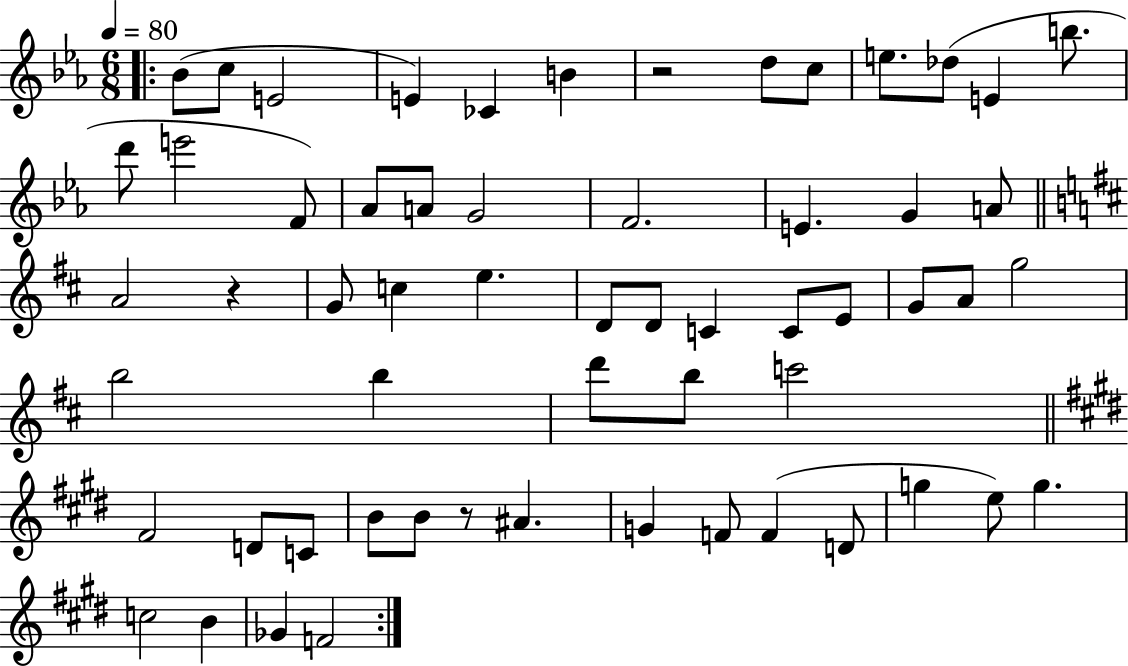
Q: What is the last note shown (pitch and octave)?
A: F4